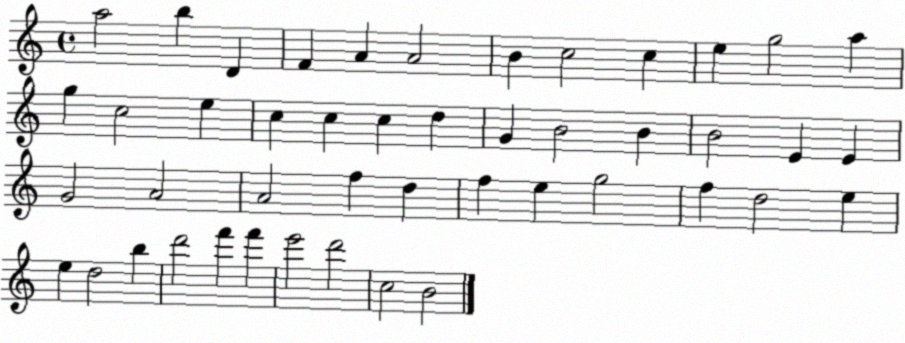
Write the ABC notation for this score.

X:1
T:
M:C
L:1/8
K:C
a4 b2 D2 | F2 A2 A4 | B2 c4 c2 | e2 g4 a2 |
g2 c4 e2 | c2 c2 c2 d2 | G2 B4 B2 | B4 E2 E2 |
G4 A4 | A4 f2 d2 | f2 e2 g4 | f2 d4 e2 |
e2 d4 b2 | d'4 f'2 f'2 | e'4 d'4 | c4 B4 |]